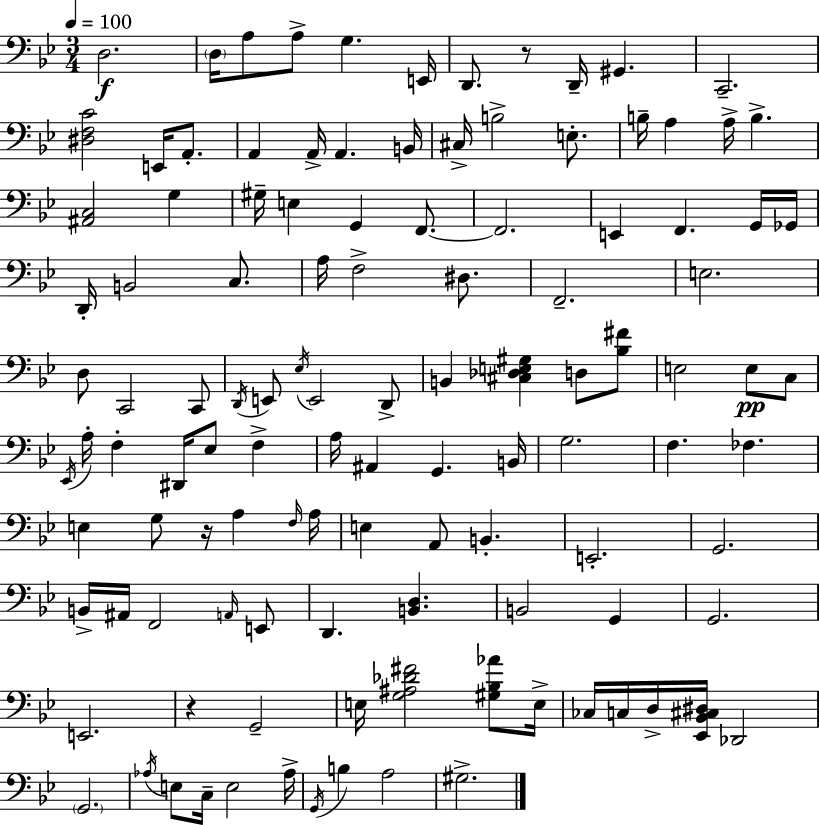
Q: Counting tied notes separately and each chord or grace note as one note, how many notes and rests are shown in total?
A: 115